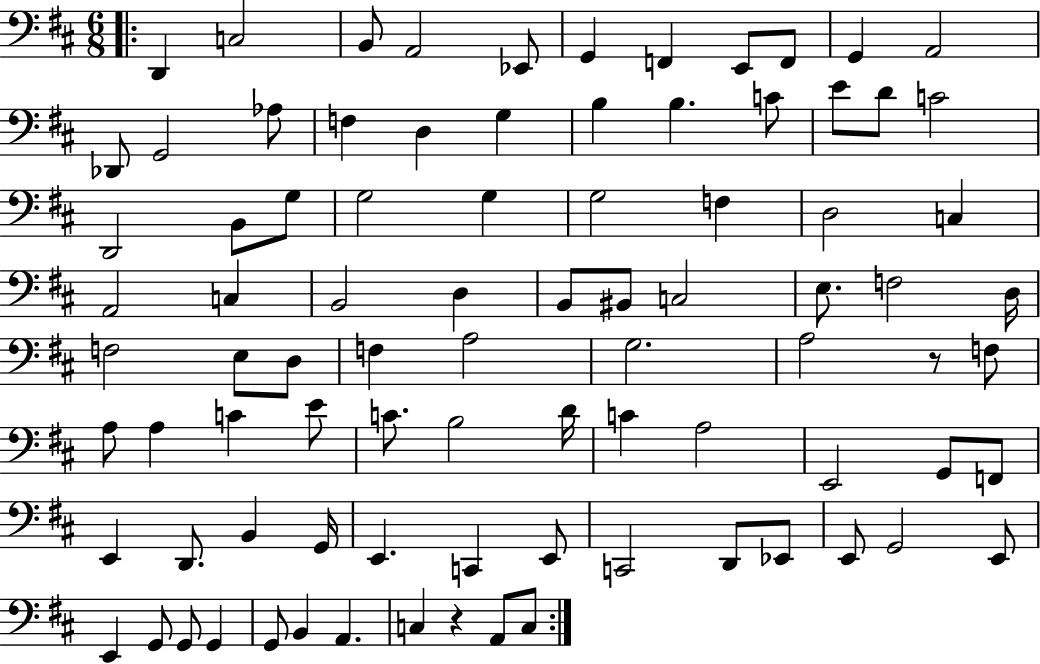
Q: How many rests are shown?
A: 2